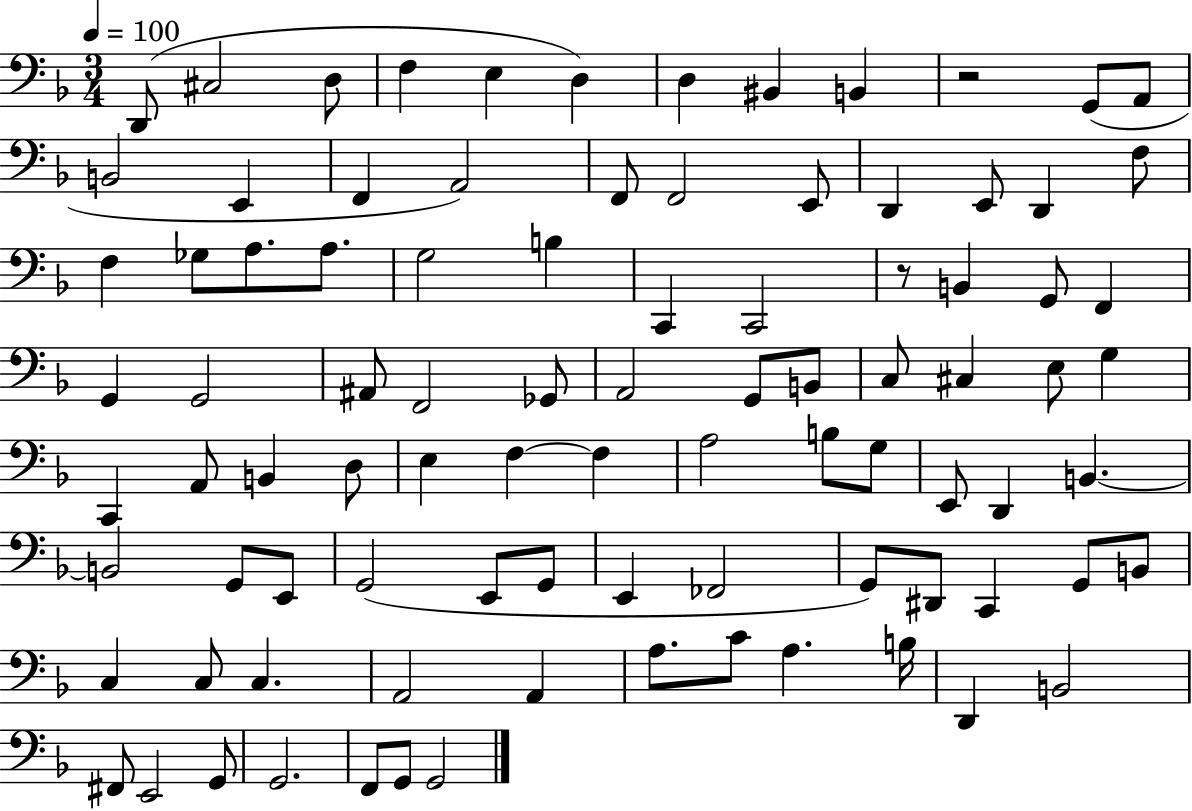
X:1
T:
M:3/4
L:1/8
Q:1/4=100
K:F clef=bass
(D,, ^C,4 D, | F,2 E,2 D,2) | D,2 ^B,,2 =B,,2 | z4 (G,, A,, |
=B,,4 E,,2 | F,,2 A,,4) | F,, F,,4 E,, | D,,2 E,, D,,2 F, |
F,2 _G, A,3/2 A,3/2 | G,4 =B,2 | C,,2 C,,4 | z =B,,2 G,, F,,2 |
G,,2 G,,4 | ^A,, F,,4 _G,, | A,,4 G,, =B,, | C, ^C,2 E, G,2 |
C,,2 A,, =B,,2 D, | E,2 F,2- F,2 | A,4 =B, G, | E,, D,,2 =B,,3- |
=B,,4 G,, E,, | (G,,4 E,, G,, | E,,2 _F,,4 | G,,) ^D,, C,,2 G,, =B,, |
C,2 C, C,3 | A,,4 A,,2 | A,3/2 C A,3 =B,/2 | D,,2 =B,,4 |
^F,, E,,4 G,, | G,,6 | F,, G,, G,,4 |]